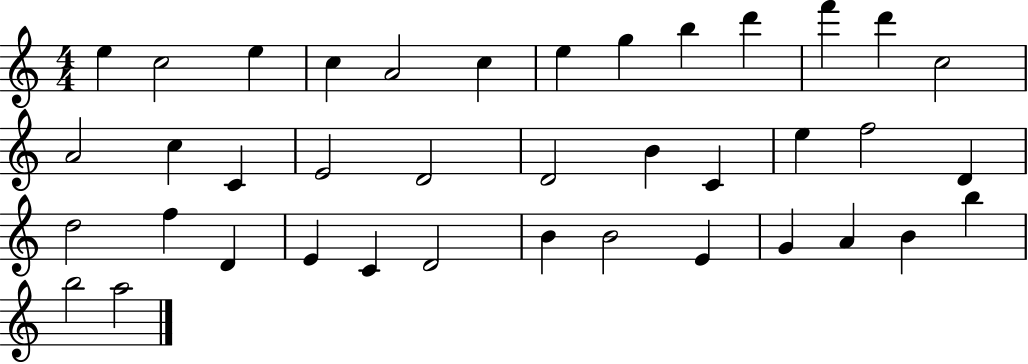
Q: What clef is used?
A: treble